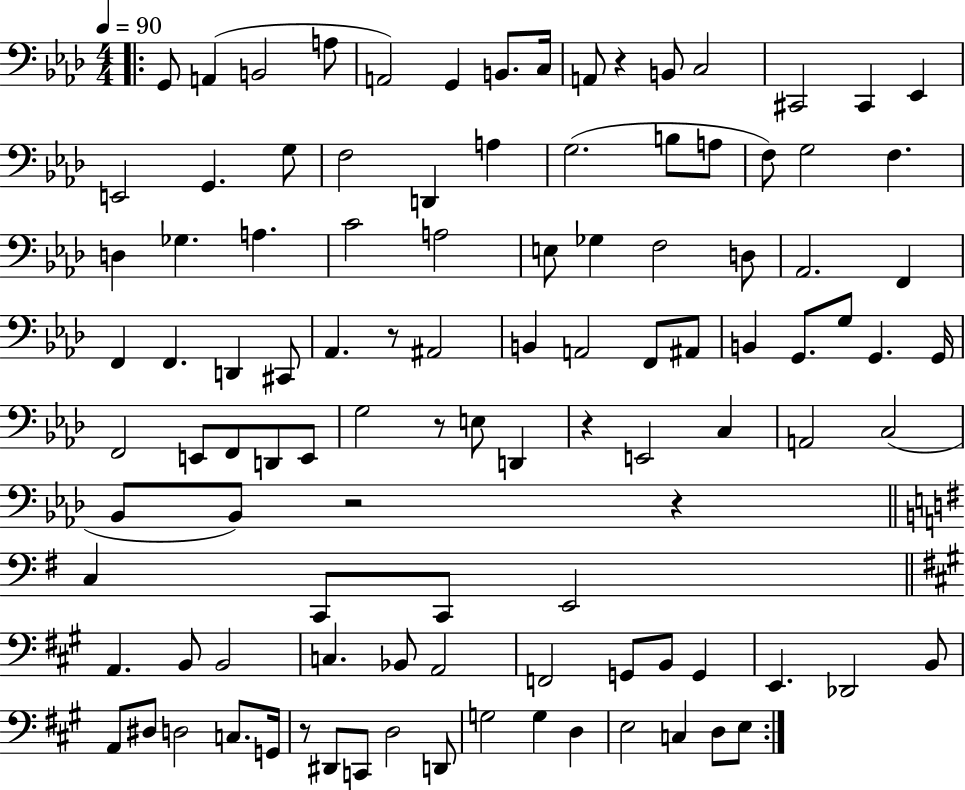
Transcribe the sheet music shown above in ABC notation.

X:1
T:
M:4/4
L:1/8
Q:1/4=90
K:Ab clef=bass
|: G,, (=A,,2 =B,,4 =A, | =A,,4) G,,2 =B,,3/2 C,/2 | =A,, z2 =B,, C,4 | ^C,,4 ^C,,2 E,,2 |
=E,,4 G,,3 G, | F,4 =D,,2 =A,2 | (G,6 =B, =A, | F,) G,4 F,3 |
=D,2 _G,3 =A,3 | C4 =A,4 | =E, _G,2 F,4 =D, | A,,6 F,,2 |
F,,2 F,,3 =D,,2 ^C,, | A,,3 z ^A,,4 | =B,,2 =A,,4 F,, ^A,, | =B,,2 G,,3/2 G, G,,3 G,,/2 |
F,,4 =E,, F,, =D,, =E,, | G,4 z =E, =D,,2 | z2 =E,,4 C,2 | =A,,4 (C,4 |
B,, B,,) z4 z2 ||
K:G clef=bass
C,2 C,, C,, E,,4 ||
K:A clef=bass
A,,3 B,, B,,4 | =C,3 _B,, A,,4 | =F,,4 =G,, B,, =G,,2 | E,,3 _D,,4 B,, |
A,, ^D, =D,4 =C,3/2 =G,,/2 | z ^D,, =C,, =D,4 =D,, | =G,4 =G,2 D,2 | E,4 =C,2 D, E, :|